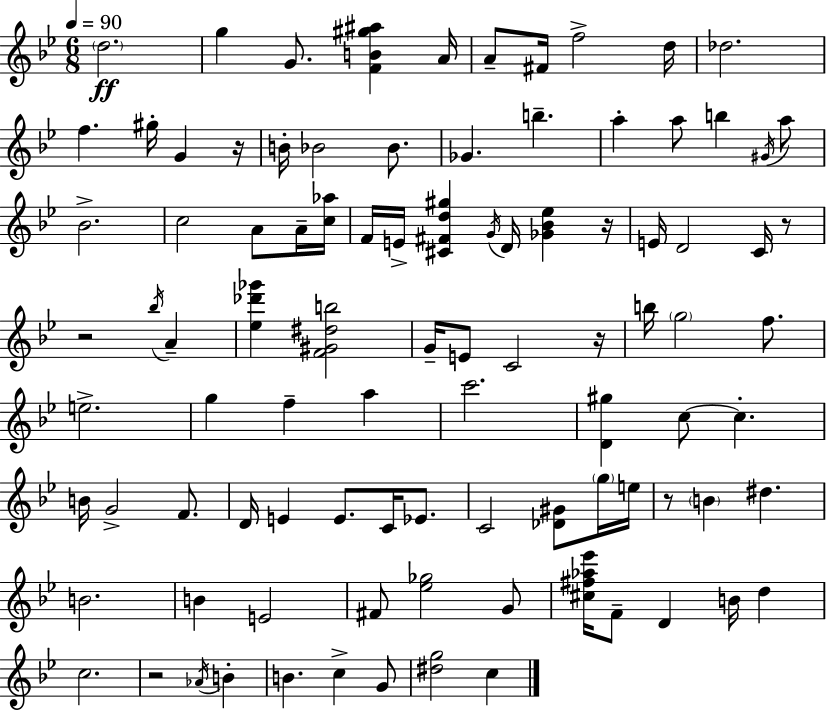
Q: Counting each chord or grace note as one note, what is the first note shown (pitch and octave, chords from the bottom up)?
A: D5